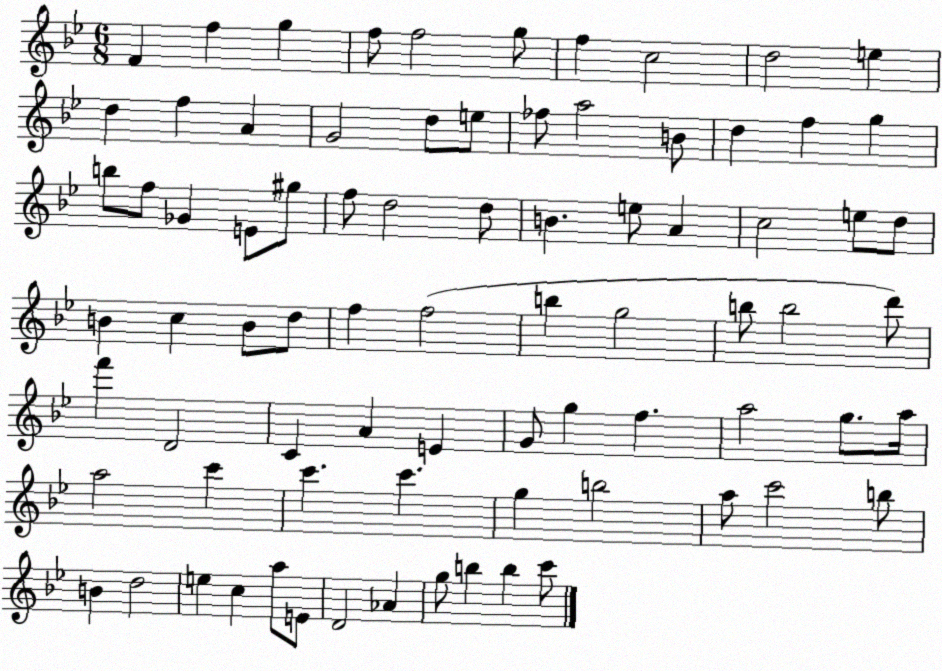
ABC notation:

X:1
T:
M:6/8
L:1/8
K:Bb
F2 f2 g2 | f f4 g | f2 c4 | d4 =e2 |
d2 f2 A2 | G4 d =e | _f a4 =B | d2 f2 g2 |
=b f _G2 =E ^g | f d4 d | =B3 =e A2 | c4 =e d |
=B2 c2 =B d | f2 (f4 | =b2 g4 | =b =b4 d') |
f'2 D4 | C2 A2 =E2 | G g2 f3 | a4 g3/2 a/2 |
a4 c'2 | c'3 c'3 | g2 =b4 | a c'4 =b |
=B2 d4 | =e2 c2 a =E | D4 _A2 | g =b2 =b2 c' |]